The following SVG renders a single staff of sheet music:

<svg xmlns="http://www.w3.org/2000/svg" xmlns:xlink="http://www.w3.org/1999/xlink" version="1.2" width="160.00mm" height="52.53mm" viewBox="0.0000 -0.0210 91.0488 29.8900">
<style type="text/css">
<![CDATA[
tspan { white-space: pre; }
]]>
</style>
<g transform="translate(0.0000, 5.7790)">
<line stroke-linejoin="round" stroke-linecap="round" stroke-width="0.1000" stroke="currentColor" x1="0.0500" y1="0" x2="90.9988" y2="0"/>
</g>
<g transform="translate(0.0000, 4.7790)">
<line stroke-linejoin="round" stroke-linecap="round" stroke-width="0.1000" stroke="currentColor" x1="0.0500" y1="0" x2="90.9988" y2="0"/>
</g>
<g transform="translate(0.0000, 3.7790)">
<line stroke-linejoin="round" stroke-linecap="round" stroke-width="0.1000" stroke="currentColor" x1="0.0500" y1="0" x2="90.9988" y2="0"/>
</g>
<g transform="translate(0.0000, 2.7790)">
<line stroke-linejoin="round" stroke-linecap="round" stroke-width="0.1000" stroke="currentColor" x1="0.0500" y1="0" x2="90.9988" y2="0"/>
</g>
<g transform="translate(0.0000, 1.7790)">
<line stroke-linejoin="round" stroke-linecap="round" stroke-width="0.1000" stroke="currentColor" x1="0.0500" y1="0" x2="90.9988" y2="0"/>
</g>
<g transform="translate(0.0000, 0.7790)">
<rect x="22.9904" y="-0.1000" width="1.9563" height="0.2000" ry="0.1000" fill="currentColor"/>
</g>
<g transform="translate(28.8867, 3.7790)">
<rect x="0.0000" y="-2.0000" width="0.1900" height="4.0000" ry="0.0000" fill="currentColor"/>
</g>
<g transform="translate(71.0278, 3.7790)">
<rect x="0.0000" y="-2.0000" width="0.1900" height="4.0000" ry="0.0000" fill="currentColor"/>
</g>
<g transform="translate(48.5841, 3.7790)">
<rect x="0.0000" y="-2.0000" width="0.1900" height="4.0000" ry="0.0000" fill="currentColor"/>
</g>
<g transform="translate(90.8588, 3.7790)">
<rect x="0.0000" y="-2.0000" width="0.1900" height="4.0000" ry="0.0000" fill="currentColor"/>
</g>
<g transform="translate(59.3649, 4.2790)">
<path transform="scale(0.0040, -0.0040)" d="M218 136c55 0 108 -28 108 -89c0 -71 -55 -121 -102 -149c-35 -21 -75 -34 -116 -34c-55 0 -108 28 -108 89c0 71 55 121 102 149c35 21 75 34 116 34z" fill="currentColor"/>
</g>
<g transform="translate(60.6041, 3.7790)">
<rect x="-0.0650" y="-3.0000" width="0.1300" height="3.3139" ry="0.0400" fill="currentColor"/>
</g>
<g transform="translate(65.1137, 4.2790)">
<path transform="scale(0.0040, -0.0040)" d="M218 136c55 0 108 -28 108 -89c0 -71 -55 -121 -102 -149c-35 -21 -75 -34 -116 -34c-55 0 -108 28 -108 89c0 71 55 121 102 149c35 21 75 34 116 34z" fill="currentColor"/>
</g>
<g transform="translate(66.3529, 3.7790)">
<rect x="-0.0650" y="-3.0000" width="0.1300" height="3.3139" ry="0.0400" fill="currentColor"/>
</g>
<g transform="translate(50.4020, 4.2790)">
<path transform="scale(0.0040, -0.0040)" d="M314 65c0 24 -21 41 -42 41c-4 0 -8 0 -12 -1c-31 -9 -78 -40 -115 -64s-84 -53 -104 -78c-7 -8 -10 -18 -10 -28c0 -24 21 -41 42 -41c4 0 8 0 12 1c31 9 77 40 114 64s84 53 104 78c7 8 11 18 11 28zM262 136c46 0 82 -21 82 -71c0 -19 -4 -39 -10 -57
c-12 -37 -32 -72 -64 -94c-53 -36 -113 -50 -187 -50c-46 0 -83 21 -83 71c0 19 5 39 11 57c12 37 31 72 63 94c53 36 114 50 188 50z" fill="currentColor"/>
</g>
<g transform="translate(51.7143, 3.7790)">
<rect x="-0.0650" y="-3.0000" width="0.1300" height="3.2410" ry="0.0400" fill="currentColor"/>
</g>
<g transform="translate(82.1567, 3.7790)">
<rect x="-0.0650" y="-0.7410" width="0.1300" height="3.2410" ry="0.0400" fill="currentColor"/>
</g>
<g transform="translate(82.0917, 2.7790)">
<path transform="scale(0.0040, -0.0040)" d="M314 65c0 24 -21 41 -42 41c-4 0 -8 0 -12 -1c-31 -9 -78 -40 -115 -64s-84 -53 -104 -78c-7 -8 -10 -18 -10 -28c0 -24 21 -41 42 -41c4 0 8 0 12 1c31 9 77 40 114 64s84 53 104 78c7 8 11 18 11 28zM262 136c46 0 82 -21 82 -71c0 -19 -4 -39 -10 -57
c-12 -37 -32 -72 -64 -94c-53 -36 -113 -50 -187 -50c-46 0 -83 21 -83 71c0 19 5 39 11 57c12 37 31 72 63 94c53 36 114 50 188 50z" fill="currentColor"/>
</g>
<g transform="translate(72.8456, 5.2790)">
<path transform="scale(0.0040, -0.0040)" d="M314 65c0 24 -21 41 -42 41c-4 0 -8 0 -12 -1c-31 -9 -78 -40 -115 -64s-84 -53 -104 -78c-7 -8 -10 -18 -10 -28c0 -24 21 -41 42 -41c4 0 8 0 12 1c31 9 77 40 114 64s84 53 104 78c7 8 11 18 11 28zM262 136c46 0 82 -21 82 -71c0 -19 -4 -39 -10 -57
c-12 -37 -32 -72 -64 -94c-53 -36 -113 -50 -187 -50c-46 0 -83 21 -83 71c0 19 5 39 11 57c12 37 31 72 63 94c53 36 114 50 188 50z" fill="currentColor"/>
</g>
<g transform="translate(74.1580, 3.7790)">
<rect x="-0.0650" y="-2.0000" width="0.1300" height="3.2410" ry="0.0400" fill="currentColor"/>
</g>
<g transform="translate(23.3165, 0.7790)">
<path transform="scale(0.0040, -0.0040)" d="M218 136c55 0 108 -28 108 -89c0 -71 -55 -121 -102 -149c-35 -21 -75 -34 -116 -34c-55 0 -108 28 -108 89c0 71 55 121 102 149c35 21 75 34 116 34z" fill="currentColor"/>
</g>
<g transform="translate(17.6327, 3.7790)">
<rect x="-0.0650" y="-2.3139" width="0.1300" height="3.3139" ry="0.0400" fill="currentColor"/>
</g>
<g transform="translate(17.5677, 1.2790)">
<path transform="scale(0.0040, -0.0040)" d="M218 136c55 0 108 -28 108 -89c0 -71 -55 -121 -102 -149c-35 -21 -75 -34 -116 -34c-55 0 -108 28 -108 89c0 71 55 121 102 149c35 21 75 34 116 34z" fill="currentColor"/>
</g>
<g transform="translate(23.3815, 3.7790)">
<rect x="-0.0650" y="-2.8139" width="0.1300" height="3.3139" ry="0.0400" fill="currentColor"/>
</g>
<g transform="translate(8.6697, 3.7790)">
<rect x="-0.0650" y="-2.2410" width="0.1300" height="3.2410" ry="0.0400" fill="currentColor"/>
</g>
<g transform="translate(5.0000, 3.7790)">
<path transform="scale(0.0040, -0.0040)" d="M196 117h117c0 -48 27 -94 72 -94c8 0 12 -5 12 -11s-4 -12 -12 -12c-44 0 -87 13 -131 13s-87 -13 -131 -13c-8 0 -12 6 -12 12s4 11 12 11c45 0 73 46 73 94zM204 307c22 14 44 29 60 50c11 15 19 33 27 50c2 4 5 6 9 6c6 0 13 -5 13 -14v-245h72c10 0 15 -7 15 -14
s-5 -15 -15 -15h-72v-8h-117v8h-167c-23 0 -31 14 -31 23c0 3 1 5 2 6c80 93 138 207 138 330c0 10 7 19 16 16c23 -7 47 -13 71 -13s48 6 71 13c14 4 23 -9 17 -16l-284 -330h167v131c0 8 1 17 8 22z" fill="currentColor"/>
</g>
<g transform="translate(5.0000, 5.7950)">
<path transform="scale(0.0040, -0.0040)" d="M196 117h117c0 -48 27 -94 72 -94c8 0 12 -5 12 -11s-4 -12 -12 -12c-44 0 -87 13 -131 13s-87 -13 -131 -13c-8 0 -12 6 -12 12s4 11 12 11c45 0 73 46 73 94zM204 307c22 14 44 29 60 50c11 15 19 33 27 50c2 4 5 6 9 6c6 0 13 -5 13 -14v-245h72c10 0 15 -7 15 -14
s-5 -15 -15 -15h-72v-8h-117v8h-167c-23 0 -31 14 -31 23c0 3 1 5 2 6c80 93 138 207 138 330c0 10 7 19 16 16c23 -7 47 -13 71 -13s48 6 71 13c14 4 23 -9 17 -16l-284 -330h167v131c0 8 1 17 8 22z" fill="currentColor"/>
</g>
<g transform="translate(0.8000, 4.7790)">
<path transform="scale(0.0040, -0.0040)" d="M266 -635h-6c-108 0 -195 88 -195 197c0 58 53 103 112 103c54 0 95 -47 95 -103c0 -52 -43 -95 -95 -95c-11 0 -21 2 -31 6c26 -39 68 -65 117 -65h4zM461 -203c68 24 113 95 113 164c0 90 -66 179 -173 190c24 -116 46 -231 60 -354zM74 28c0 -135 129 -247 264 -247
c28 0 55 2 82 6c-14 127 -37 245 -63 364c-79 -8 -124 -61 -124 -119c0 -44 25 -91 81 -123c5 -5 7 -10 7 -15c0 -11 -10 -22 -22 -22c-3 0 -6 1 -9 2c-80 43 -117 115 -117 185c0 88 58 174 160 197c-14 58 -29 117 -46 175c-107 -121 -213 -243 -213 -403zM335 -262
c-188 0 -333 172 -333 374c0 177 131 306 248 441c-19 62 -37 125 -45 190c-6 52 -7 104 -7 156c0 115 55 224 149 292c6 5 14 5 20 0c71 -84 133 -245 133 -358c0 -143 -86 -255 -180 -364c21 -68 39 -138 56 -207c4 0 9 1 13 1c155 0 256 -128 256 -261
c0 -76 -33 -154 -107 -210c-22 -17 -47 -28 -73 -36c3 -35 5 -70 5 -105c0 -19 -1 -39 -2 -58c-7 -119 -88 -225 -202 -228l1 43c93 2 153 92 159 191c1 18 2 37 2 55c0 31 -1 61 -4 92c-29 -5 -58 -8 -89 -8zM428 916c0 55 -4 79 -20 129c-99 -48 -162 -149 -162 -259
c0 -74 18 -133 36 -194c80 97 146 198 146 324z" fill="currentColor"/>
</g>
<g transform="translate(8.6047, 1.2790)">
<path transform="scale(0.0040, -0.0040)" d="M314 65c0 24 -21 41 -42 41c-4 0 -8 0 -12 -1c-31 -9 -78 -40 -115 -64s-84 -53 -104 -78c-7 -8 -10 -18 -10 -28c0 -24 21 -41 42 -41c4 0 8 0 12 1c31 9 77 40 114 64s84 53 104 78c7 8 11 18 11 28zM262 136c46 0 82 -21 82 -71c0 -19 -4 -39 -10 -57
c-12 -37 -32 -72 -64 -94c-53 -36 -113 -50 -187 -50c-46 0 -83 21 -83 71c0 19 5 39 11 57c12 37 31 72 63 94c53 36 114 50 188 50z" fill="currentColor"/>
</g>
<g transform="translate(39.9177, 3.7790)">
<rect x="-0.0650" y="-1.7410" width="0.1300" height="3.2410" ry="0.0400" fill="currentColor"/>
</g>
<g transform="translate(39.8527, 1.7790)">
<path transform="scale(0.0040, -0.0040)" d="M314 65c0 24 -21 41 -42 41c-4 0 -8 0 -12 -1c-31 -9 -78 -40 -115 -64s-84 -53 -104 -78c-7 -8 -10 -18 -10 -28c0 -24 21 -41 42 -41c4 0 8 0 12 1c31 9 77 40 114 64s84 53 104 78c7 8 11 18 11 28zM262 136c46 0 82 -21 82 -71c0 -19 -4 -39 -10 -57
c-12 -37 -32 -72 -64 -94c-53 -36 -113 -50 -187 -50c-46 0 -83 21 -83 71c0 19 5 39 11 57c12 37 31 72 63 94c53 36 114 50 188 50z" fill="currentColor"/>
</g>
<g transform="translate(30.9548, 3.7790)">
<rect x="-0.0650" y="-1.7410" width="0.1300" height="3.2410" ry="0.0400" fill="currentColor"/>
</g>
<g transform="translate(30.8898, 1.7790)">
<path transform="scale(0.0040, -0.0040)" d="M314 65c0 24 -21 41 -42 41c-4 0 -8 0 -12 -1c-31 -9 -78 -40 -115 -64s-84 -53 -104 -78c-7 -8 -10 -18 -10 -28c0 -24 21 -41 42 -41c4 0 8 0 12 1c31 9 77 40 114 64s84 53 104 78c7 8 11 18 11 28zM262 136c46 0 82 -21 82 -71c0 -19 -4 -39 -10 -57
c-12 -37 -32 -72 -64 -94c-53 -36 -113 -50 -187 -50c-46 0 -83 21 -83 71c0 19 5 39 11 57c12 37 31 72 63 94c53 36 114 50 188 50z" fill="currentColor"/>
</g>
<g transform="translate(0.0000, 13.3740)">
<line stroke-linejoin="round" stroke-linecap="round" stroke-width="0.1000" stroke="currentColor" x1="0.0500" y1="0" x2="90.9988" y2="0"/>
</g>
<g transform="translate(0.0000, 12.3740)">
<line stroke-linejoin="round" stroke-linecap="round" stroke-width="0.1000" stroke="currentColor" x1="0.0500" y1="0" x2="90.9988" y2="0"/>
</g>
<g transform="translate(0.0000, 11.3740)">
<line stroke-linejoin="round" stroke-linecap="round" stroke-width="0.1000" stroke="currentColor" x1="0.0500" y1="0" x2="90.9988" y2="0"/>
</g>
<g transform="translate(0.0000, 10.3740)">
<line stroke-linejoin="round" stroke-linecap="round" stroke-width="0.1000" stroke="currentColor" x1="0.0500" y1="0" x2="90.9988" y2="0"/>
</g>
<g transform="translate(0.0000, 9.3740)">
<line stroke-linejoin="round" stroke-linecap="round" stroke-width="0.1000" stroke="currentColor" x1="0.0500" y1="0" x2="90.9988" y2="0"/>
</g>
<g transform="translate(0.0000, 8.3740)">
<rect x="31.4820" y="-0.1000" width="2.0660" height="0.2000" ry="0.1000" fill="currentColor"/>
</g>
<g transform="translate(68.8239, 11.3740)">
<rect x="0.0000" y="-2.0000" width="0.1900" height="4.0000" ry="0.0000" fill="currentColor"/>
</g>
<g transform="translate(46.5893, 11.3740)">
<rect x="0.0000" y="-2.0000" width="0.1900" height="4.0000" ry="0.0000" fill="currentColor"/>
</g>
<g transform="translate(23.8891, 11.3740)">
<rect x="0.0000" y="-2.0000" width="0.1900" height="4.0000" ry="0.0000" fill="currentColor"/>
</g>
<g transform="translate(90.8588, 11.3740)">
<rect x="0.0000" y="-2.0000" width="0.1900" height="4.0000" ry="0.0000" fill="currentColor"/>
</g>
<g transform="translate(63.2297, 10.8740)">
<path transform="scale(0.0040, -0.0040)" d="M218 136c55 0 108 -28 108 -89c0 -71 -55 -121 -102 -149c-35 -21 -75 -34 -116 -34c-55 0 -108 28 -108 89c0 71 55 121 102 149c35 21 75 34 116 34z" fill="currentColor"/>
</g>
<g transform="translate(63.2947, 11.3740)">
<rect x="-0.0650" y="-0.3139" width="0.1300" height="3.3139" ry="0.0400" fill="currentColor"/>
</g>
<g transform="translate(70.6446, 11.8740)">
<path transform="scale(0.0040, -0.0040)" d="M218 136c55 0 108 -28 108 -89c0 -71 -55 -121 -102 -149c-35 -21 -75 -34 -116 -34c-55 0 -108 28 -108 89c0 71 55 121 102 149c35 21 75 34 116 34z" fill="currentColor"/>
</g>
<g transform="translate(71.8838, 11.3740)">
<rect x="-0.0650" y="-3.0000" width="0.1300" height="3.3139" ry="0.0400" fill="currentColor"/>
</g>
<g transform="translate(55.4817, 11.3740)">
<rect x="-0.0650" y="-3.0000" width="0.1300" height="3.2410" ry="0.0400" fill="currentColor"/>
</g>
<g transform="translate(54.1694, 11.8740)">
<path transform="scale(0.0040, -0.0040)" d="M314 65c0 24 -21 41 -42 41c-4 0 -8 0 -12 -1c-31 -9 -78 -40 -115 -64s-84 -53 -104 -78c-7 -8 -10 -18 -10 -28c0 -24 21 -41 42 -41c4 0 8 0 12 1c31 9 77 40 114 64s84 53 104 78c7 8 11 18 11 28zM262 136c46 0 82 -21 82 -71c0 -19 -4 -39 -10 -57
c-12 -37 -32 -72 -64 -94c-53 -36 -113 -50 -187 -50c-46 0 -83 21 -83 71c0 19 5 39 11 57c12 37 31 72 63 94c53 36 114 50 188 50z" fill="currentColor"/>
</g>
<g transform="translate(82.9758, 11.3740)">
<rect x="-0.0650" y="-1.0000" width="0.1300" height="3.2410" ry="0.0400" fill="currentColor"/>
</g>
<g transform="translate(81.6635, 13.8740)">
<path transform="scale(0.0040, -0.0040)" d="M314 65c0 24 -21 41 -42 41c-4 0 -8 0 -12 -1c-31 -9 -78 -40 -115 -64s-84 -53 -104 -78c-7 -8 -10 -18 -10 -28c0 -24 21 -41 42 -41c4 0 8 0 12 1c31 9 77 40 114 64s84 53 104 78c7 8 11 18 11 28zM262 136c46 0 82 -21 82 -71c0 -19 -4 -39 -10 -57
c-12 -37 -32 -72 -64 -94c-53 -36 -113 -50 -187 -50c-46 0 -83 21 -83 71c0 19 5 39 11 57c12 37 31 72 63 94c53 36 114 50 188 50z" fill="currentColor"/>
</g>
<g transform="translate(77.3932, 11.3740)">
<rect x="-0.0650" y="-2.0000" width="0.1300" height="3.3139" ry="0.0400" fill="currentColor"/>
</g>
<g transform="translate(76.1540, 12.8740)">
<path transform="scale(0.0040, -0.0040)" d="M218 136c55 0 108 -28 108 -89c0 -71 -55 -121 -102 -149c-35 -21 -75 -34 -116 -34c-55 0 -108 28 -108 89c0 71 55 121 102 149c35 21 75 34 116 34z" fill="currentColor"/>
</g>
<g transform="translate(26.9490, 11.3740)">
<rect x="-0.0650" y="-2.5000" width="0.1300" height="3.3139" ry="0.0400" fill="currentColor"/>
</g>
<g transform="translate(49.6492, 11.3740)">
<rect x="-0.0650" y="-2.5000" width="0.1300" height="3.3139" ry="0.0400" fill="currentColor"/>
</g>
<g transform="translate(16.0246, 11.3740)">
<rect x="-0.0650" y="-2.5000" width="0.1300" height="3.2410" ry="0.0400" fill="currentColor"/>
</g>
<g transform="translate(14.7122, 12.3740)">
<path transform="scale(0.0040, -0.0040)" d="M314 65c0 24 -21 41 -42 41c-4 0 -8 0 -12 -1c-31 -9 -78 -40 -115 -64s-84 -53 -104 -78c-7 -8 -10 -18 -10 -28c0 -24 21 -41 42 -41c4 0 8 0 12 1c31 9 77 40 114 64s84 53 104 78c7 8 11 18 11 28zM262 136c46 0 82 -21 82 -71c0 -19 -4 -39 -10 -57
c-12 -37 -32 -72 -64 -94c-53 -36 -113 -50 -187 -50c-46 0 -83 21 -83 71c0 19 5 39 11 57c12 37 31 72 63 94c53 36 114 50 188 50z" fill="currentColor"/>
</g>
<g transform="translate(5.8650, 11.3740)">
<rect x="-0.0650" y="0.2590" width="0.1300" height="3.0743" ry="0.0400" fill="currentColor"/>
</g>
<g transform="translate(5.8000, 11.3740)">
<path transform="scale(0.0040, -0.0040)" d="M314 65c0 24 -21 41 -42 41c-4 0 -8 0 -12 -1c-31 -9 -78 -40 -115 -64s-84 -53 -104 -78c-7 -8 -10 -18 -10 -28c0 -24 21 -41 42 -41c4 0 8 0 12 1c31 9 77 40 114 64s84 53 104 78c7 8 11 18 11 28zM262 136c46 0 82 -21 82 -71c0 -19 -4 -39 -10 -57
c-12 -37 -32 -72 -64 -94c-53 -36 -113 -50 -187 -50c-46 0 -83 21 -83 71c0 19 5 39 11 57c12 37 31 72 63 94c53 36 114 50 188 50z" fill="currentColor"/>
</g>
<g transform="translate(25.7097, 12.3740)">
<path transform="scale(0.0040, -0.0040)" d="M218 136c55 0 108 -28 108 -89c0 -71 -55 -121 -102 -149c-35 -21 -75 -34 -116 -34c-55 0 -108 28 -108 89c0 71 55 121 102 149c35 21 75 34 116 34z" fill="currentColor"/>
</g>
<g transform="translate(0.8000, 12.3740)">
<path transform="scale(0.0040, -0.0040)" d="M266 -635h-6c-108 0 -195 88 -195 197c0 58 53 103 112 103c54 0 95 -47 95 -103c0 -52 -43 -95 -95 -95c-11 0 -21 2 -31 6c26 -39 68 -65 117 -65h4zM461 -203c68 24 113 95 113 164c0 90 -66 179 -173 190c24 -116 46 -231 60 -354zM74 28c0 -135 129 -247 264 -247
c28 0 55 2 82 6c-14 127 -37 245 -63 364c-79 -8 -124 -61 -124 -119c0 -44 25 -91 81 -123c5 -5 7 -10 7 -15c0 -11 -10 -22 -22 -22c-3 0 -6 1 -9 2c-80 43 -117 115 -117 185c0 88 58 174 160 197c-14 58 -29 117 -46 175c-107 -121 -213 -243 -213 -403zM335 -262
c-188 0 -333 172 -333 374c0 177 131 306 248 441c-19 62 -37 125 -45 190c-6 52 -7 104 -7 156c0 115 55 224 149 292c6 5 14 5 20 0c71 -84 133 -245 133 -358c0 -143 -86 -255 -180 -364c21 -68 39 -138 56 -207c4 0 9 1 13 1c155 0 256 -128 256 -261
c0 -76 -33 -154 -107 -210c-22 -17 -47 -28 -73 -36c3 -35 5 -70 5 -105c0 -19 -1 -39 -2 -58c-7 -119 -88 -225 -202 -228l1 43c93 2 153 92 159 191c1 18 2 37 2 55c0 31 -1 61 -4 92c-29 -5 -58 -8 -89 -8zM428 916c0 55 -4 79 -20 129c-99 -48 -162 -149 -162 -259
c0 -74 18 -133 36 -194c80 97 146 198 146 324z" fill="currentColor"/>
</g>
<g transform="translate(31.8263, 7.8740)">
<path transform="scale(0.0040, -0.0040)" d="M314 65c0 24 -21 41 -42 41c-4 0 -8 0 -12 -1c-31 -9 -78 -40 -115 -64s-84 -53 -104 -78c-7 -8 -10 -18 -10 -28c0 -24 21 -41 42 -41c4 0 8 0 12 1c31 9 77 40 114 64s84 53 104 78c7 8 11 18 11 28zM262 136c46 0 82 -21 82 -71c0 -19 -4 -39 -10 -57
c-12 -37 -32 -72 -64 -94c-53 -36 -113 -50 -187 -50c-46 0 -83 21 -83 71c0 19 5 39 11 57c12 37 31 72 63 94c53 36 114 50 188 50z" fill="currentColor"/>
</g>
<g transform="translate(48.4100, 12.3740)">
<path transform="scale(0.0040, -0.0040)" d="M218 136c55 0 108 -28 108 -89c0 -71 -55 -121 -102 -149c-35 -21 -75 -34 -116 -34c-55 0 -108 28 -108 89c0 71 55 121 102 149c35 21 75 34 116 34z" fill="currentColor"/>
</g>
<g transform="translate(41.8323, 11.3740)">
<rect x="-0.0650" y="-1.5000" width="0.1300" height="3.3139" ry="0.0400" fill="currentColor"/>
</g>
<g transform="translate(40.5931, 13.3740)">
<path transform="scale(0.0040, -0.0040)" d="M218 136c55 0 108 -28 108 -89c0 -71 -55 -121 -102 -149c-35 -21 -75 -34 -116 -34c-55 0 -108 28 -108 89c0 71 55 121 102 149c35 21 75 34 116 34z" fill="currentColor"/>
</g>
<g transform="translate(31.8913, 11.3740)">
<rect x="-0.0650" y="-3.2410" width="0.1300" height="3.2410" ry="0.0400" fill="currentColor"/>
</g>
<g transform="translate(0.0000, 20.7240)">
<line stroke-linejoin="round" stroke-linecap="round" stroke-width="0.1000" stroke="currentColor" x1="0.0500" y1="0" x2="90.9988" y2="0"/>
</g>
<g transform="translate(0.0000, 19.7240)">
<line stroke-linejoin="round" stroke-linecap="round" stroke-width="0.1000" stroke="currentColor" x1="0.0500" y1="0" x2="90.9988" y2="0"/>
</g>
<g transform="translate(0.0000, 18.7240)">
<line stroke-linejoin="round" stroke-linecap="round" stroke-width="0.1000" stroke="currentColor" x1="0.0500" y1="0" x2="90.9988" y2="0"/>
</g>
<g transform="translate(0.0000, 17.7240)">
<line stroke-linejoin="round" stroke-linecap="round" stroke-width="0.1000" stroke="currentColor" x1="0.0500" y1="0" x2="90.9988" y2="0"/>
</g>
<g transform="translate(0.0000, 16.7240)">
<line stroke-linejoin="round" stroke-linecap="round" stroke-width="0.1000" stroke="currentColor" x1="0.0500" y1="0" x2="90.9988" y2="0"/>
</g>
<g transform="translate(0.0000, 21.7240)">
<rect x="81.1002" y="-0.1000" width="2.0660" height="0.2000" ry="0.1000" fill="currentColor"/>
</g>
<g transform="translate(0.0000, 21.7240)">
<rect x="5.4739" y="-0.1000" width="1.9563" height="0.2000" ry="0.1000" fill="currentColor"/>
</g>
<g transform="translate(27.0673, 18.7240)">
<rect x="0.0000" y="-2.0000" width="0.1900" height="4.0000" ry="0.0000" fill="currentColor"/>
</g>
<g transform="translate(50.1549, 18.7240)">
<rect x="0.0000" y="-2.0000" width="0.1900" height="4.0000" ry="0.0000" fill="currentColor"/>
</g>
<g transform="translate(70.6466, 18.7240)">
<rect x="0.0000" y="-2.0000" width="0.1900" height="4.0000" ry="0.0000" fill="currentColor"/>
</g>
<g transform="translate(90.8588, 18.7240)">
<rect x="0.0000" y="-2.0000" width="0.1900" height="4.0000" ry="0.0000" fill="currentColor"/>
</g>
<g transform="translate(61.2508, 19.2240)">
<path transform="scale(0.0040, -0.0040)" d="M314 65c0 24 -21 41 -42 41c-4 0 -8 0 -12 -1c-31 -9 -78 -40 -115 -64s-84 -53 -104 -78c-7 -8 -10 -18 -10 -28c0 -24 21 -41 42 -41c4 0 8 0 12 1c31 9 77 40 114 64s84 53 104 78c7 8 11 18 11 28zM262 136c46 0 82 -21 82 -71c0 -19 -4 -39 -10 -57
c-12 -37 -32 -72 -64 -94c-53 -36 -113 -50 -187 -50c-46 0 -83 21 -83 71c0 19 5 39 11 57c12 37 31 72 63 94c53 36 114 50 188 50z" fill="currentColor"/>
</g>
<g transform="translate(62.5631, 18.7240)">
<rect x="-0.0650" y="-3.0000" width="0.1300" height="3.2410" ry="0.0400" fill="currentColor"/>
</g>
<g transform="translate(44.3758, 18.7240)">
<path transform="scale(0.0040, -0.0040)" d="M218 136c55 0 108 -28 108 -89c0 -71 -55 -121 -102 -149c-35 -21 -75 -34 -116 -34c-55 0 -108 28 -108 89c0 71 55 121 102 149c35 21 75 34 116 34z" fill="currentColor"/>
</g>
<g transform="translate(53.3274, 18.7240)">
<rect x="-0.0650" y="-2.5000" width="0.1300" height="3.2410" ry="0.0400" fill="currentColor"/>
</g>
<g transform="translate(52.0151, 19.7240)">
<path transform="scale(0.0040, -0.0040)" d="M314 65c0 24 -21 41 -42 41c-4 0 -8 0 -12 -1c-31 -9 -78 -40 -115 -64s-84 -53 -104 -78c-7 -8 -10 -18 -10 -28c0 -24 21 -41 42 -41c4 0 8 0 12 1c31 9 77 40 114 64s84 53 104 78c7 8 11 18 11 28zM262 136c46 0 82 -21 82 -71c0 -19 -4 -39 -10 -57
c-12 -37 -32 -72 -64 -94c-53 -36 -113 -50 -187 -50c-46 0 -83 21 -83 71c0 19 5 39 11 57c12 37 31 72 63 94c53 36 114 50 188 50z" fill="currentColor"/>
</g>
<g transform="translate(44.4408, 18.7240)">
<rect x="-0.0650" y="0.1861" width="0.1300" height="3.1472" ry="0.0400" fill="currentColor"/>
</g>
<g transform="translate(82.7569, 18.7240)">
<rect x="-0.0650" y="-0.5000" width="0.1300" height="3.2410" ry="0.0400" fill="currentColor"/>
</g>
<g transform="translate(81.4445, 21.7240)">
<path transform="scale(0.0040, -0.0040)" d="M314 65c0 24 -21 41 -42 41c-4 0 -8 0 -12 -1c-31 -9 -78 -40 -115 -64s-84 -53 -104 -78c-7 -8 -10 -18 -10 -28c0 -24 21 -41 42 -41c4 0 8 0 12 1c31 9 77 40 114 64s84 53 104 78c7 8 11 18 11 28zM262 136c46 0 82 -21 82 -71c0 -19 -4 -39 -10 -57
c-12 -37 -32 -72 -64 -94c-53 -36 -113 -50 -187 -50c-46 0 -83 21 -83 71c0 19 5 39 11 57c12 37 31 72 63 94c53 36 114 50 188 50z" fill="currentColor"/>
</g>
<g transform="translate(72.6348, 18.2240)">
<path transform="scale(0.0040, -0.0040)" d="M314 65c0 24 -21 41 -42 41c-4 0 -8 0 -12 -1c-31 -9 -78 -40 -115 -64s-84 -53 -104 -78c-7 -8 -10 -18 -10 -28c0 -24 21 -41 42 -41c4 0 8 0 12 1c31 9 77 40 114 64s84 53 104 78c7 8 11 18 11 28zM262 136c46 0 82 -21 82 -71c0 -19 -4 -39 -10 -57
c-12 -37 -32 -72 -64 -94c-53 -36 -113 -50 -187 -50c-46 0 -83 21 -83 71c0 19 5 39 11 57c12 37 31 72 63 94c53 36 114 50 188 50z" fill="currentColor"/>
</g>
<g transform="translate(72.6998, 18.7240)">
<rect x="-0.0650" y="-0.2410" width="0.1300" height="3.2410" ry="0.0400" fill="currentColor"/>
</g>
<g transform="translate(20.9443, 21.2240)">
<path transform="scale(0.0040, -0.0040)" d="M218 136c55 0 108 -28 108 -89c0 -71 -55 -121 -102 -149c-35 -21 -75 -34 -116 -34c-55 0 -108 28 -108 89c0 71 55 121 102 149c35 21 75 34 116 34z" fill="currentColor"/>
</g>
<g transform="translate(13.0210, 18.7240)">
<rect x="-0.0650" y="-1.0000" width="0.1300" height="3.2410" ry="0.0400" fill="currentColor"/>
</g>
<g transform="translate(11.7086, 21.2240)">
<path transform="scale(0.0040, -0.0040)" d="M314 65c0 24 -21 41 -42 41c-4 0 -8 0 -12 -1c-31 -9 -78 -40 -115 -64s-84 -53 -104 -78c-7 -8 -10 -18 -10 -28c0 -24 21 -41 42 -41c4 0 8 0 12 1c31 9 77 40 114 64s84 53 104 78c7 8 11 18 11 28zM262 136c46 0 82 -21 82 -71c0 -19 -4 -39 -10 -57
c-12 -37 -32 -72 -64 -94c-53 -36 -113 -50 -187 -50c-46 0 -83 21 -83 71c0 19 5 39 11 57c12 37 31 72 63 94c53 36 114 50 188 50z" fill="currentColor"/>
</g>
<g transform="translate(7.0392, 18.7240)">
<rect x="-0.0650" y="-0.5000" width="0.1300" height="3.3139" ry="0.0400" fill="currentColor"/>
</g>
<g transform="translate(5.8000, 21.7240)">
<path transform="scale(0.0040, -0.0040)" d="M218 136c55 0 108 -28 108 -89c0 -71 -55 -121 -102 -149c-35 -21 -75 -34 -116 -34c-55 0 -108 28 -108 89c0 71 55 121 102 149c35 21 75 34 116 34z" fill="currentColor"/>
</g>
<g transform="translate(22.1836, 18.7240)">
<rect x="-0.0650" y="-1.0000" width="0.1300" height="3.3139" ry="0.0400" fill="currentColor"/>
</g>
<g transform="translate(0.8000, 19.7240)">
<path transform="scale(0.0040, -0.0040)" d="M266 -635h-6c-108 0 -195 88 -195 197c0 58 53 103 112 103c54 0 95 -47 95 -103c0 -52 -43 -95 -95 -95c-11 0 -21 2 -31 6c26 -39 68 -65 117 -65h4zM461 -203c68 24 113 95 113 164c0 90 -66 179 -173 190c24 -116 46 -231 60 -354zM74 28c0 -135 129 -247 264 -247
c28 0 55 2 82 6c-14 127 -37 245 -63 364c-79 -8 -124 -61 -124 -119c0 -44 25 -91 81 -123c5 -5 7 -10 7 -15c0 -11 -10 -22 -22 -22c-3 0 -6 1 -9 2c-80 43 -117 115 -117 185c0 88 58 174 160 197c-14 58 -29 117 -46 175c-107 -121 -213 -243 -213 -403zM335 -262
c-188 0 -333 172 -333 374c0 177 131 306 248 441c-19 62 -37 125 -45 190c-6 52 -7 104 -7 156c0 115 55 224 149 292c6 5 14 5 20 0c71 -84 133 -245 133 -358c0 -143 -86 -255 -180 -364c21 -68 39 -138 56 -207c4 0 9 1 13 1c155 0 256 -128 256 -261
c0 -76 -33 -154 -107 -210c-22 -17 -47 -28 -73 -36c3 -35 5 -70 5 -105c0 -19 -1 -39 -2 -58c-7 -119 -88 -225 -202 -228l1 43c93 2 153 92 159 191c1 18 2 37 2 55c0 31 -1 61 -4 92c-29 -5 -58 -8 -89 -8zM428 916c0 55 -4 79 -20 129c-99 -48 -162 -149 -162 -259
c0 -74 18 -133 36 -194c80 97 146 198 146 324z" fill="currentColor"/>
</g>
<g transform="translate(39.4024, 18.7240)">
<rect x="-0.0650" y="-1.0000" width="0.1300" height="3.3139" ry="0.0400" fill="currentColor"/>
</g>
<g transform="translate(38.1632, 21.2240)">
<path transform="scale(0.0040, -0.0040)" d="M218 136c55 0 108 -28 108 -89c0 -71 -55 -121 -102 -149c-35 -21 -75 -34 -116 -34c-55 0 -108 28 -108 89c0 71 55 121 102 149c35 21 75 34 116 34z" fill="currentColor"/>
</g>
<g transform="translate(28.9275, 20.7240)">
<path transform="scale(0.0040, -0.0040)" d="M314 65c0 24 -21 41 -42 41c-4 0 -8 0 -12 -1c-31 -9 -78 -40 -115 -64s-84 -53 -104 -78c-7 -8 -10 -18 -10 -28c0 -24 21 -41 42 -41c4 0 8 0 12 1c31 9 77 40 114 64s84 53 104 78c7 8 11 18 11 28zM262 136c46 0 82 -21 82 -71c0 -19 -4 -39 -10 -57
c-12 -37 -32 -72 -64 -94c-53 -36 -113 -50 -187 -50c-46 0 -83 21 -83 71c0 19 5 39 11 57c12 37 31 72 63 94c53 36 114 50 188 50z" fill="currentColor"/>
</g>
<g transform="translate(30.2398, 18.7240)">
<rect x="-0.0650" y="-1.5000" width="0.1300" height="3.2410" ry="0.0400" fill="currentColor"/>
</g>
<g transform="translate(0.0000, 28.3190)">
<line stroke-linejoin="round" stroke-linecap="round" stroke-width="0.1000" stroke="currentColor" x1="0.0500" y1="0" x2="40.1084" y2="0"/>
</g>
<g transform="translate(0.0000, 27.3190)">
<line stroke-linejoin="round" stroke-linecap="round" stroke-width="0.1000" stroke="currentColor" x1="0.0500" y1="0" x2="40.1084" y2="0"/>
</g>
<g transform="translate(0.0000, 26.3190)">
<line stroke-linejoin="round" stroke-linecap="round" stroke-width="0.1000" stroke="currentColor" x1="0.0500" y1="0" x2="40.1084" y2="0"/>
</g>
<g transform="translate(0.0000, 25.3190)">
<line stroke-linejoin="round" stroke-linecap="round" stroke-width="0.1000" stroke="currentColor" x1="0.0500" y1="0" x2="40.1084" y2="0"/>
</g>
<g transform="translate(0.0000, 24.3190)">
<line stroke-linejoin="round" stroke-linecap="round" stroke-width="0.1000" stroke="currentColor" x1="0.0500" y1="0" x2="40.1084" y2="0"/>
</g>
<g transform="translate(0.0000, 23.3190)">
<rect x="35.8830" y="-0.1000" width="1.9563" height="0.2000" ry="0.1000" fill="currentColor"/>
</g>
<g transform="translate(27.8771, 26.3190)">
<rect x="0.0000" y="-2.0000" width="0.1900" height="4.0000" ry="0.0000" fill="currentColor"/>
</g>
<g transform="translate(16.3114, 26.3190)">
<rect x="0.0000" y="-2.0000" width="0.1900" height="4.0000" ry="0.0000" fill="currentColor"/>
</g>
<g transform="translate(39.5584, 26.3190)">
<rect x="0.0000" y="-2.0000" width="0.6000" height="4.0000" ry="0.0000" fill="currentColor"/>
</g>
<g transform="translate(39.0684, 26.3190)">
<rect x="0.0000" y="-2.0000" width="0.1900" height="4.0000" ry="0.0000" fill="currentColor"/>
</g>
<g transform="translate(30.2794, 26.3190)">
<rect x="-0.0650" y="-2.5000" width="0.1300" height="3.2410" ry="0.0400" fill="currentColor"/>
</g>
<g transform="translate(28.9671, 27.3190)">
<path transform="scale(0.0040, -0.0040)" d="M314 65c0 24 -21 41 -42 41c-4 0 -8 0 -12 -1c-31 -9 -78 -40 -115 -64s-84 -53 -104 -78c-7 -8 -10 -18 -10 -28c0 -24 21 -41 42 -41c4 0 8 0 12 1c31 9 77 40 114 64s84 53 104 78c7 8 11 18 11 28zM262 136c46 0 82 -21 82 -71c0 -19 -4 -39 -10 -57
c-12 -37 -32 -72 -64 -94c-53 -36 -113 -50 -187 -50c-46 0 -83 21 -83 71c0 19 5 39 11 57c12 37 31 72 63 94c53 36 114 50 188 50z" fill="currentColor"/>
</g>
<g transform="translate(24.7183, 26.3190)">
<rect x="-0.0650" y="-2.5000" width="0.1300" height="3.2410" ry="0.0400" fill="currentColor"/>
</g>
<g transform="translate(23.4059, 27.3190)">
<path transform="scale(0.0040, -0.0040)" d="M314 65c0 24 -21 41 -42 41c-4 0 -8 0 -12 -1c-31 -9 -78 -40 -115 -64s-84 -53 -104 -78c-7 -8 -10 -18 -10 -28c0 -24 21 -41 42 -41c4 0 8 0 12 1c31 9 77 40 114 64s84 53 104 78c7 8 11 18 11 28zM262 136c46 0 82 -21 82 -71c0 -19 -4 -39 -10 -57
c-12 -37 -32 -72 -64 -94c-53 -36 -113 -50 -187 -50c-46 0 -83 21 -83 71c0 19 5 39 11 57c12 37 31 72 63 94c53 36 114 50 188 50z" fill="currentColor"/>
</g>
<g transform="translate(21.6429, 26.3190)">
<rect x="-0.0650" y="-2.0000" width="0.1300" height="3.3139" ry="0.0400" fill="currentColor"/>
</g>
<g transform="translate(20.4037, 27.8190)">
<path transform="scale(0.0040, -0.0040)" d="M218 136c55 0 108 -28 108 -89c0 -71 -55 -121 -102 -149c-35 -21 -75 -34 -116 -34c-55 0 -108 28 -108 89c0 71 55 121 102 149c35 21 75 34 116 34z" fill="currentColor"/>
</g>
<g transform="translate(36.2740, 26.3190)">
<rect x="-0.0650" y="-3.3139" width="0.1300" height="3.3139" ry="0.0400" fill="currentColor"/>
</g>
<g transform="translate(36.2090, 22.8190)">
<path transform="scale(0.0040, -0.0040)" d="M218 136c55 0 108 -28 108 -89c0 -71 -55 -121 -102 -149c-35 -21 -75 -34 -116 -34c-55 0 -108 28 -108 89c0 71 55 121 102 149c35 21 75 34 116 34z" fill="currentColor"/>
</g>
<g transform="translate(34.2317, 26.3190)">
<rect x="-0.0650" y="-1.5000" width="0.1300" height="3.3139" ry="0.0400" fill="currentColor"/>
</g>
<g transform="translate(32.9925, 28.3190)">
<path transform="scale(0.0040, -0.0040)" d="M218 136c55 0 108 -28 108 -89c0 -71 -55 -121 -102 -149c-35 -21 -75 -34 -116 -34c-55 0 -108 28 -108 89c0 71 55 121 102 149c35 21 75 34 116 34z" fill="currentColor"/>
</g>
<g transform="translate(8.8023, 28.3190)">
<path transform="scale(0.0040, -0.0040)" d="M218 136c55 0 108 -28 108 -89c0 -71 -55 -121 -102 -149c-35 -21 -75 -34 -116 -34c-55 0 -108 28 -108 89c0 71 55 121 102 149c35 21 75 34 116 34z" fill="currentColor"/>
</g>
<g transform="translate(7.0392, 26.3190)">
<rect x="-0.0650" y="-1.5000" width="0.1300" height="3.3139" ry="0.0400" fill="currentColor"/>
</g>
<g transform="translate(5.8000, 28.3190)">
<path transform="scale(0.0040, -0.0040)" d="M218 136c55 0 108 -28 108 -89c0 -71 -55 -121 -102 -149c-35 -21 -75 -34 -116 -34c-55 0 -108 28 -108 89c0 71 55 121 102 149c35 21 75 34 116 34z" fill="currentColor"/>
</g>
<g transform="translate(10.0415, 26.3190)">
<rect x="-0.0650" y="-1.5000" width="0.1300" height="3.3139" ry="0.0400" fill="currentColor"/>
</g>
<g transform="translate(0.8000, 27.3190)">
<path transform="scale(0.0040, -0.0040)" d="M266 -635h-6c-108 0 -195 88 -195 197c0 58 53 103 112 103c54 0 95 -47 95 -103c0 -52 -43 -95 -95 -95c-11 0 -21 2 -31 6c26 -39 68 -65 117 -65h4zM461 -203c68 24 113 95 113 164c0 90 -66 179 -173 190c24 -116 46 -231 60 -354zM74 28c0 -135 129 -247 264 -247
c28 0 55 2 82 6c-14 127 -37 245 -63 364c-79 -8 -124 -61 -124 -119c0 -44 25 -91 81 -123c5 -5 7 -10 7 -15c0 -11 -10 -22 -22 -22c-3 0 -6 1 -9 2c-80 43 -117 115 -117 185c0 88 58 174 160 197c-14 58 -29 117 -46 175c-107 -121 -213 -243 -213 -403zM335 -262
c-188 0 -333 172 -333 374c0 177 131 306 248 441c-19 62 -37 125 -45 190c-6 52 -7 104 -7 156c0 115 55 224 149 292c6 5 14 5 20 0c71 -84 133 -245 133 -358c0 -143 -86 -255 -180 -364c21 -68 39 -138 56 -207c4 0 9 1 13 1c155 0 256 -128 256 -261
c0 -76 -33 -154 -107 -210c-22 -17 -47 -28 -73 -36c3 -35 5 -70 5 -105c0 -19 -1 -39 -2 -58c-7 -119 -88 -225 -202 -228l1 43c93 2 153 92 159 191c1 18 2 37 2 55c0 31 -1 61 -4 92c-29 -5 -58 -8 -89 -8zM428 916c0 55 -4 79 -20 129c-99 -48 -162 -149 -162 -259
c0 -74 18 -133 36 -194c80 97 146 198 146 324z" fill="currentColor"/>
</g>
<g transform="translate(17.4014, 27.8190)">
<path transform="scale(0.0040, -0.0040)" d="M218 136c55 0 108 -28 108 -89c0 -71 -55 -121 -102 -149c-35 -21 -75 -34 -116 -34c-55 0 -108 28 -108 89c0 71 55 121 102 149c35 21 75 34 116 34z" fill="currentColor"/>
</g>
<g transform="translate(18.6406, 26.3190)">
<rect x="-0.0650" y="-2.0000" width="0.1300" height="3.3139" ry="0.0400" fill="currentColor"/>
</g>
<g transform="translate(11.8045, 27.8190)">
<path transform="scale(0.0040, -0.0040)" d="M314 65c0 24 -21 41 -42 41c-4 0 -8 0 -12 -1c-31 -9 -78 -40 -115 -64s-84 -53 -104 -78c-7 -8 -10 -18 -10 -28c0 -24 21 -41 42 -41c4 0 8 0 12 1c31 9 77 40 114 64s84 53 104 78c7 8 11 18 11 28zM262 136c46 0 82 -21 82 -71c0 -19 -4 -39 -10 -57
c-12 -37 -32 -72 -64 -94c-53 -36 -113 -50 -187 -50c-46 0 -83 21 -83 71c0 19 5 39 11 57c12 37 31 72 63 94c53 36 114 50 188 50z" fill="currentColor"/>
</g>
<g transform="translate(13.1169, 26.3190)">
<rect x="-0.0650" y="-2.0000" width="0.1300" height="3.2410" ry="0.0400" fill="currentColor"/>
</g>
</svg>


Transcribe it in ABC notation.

X:1
T:
M:4/4
L:1/8
K:C
g4 g2 a2 | f4 f4 | A4 A2 A2 | F4 d4 |
B4 G4 | G2 b4 E2 | G2 A4 c2 | A2 F2 D4 |
C2 D4 D2 | E4 D2 B2 | G4 A4 | c4 C4 |
E2 E2 F4 | F2 F2 G4 | G4 E2 b2 |]